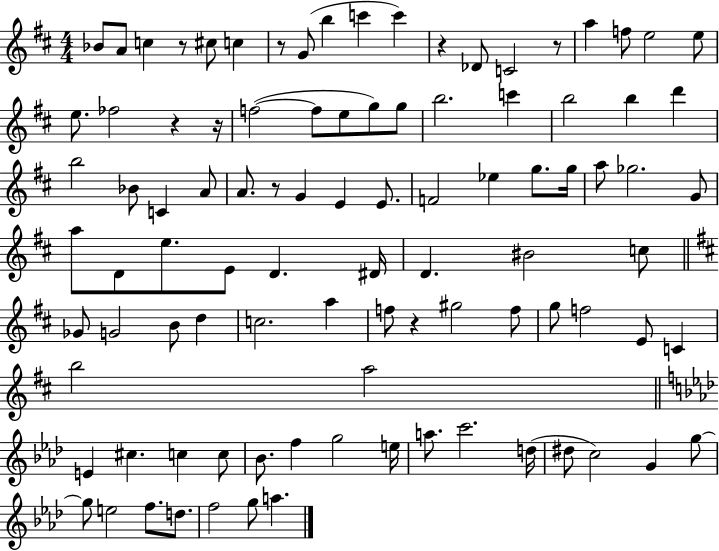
X:1
T:
M:4/4
L:1/8
K:D
_B A =c2 z ^c =c2 | z (G b2 =c'2 =c'2) | z2 _D =C4 z | a2 =f e4 e |
e3/2 _f4 z2 z/2 | (=f4- =f e g) g | b6 =c'2 | b4 b2 d'2 |
b4 _B =C2 A | A3/2 z G2 E2 E3/2 | =F4 _e2 g3/2 g/2 | a _g6 =G |
a D e3/2 E D3 ^D/2 | D3 ^B4 =c ||
K:D
_G =G4 B d2 | =c6 a2 | =f z2 ^g4 =f | g =f4 E =C2 |
b4 a4 ||
K:Ab
=E2 ^c3 =c2 =c | B3/2 f2 g4 =e/2 | =a3/2 c'6 (=d/2 | ^d c4) G2 g- |
g =e4 f3/2 =d3/2 | f4 g =a3 |]